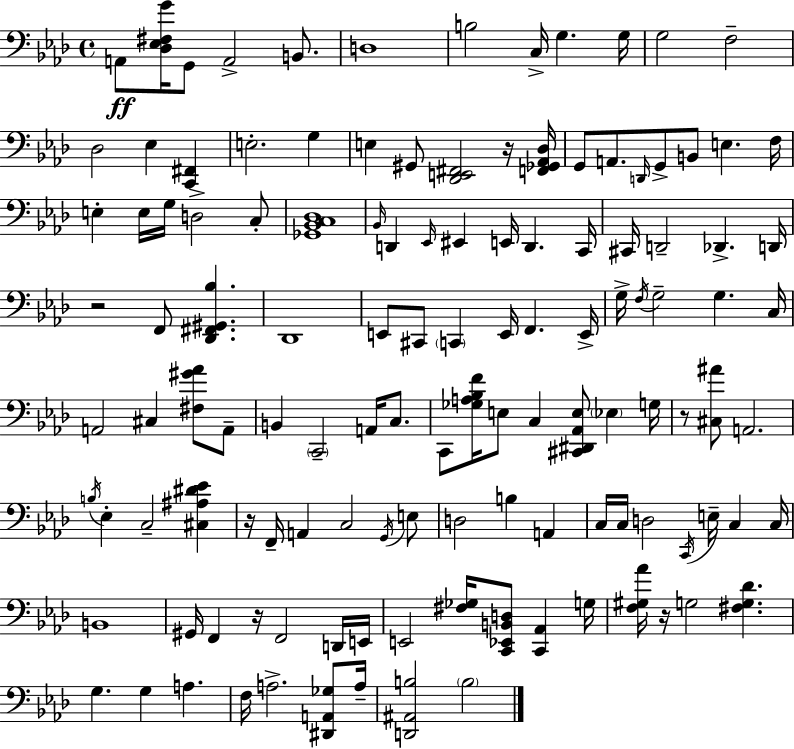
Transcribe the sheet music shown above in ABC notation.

X:1
T:
M:C
L:1/8
K:Ab clef=bass
!ff!=A,, [D,E,^F,G]/2 G,, !accent!=A,,4 =B,,3/2 | =D,8 | =B,4 !accent!C,/2 G,3 G,/2 | G,4 !tenuto!F,4 |
D,4 E,2 [C,,^F,,]2 | .=E,6 G,2 | =E,2 ^G,, [D,,=E,,^F,,]4 z/2 [=F,,_G,,A,,D,]/2 | G,, =A,,3/2 {=D,,/2} !accent!G,, =B,, =E,3 F,/2 |
.=E,2 =E,/2 G,/2 !accent!=D,4 .C, | [_G,,B,,C,D,]8 | {B,,/2} =D,,2 {E,,/2} ^E,,2 =E,,/2 =D,,3 C,,/2 | ^C,,/2 !tenuto!=D,,4 !accent!_D,,3 =D,,/2 |
z4 F,, [D,,^F,,^G,,B,]3 | D,,8 | =E,, ^C,, =C,,2 =E,,/2 F,,3 !accent!=E,,/2 | !accent!G,/2 {/F,/2} !tenuto!G,4 G,3 C,/2 |
=A,,4 ^C,2 [^F,^G_A] !tenuto!=A,, | =B,,2 !tenuto!C,,4 =A,,/2 C,3/2 | C,, [_G,=A,B,F]/2 =E, C,2 [^C,,^D,,_A,,=E,] _E,2 =G,/2 | z [^C,^A] =A,,6 |
{/=B,/2} .E,2 !tenuto!C,4 [^C,^A,^DE]2 | z/2 !tenuto!F,,/2 =A,,2 C,4 {/G,,/2} =E, | =D,4 =B,2 =A,,2 | C,/2 C,/2 =D,4 {/C,,/2} !tenuto!=E,/2 C,2 C,/2 |
=B,,8 | ^G,,/2 F,,2 z/2 F,,4 =D,,/2 =E,,/2 | =E,,4 [^F,_G,]/2 [C,,_E,,=B,,=D,] [C,,A,,]2 =G,/2 | [F,^G,A]/2 z/2 =G,4 [^F,=G,D]3 |
G,3 G,2 =A,3 | F,/2 !accent!=A,6 [^D,,=A,,_G,] !tenuto!=A,/2 | [=D,,^A,,=B,]4 =B,4 |]